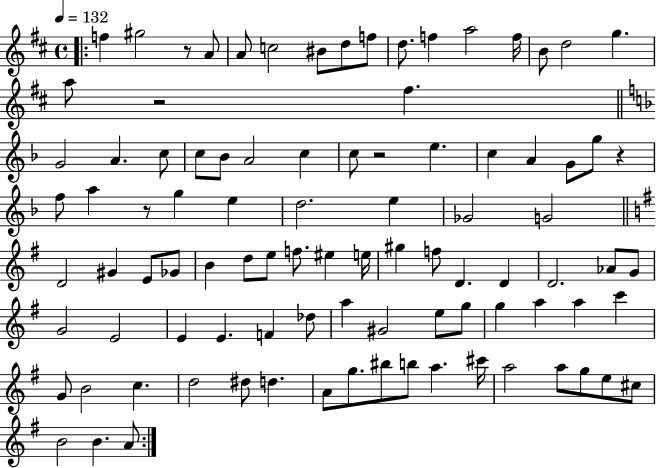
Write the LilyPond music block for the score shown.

{
  \clef treble
  \time 4/4
  \defaultTimeSignature
  \key d \major
  \tempo 4 = 132
  \repeat volta 2 { \bar ".|:" f''4 gis''2 r8 a'8 | a'8 c''2 bis'8 d''8 f''8 | d''8. f''4 a''2 f''16 | b'8 d''2 g''4. | \break a''8 r2 fis''4. | \bar "||" \break \key f \major g'2 a'4. c''8 | c''8 bes'8 a'2 c''4 | c''8 r2 e''4. | c''4 a'4 g'8 g''8 r4 | \break f''8 a''4 r8 g''4 e''4 | d''2. e''4 | ges'2 g'2 | \bar "||" \break \key e \minor d'2 gis'4 e'8 ges'8 | b'4 d''8 e''8 f''8. eis''4 e''16 | gis''4 f''8 d'4. d'4 | d'2. aes'8 g'8 | \break g'2 e'2 | e'4 e'4. f'4 des''8 | a''4 gis'2 e''8 g''8 | g''4 a''4 a''4 c'''4 | \break g'8 b'2 c''4. | d''2 dis''8 d''4. | a'8 g''8. bis''8 b''8 a''4. cis'''16 | a''2 a''8 g''8 e''8 cis''8 | \break b'2 b'4. a'8 | }
}